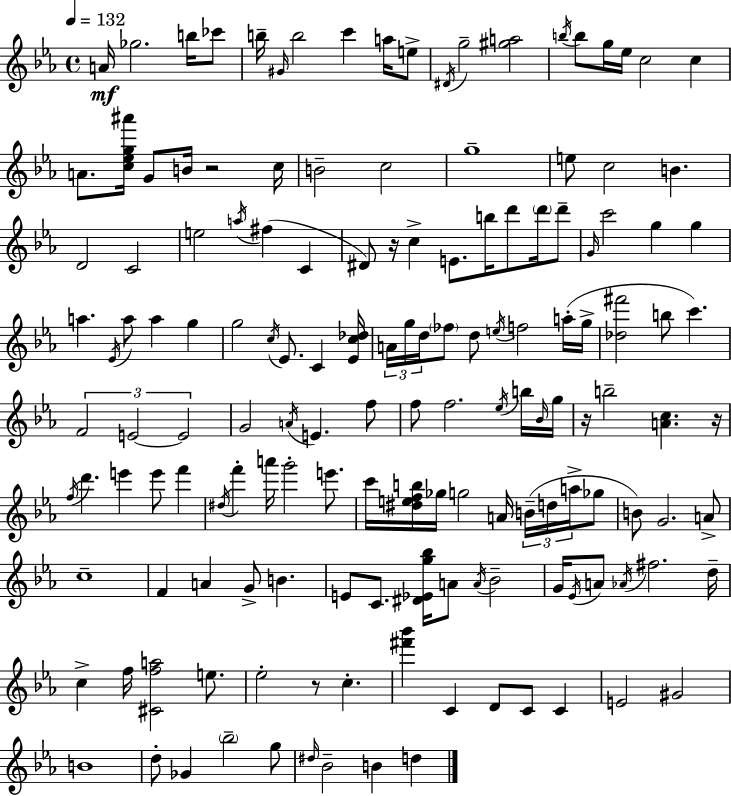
A4/s Gb5/h. B5/s Cb6/e B5/s {G#4/s} B5/h C6/q A5/s E5/e {D#4/s} G5/h [G#5,A5]/h {B5/s} B5/e G5/s Eb5/s C5/h C5/q A4/e. [C5,Eb5,G5,A#6]/s G4/e B4/s R/h C5/s B4/h C5/h G5/w E5/e C5/h B4/q. D4/h C4/h E5/h {A5/s} F#5/q C4/q D#4/e R/s C5/q E4/e. B5/s D6/e D6/s D6/e {G4/s} C6/h G5/q G5/q A5/q. {Eb4/s} A5/e A5/q G5/q G5/h {C5/s} Eb4/e. C4/q [Eb4,C5,Db5]/s 3(A4/s G5/s D5/s) Fb5/e D5/e {E5/s} F5/h A5/s G5/s [Db5,F#6]/h B5/e C6/q. 3(F4/h E4/h E4/h) G4/h {A4/s} E4/q. F5/e F5/e F5/h. {Eb5/s} B5/s {Bb4/s} G5/s R/s B5/h [A4,C5]/q. R/s {F5/s} D6/q. E6/q E6/e F6/q {D#5/s} F6/q A6/s G6/h E6/e. C6/s [D#5,E5,F5,B5]/s Gb5/s G5/h A4/s 3(B4/s D5/s A5/s) Gb5/e B4/e G4/h. A4/e C5/w F4/q A4/q G4/e B4/q. E4/e C4/e. [D#4,Eb4,G5,Bb5]/s A4/e {A4/s} Bb4/h G4/s {Eb4/s} A4/e {Ab4/s} F#5/h. D5/s C5/q F5/s [C#4,F5,A5]/h E5/e. Eb5/h R/e C5/q. [F#6,Bb6]/q C4/q D4/e C4/e C4/q E4/h G#4/h B4/w D5/e Gb4/q Bb5/h G5/e {D#5/s} Bb4/h B4/q D5/q